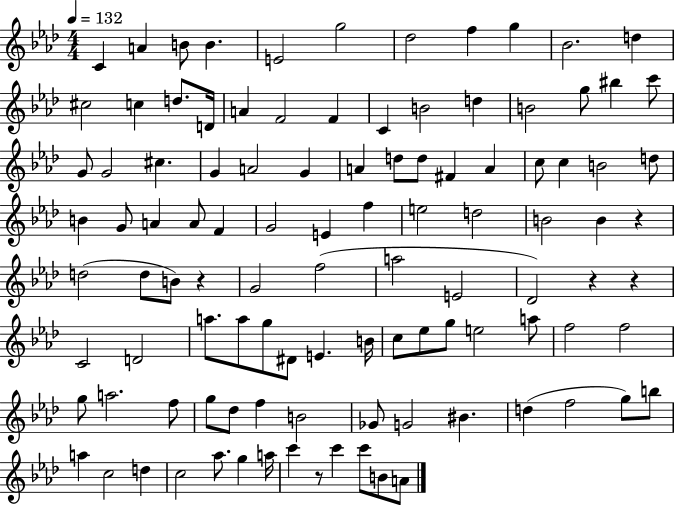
{
  \clef treble
  \numericTimeSignature
  \time 4/4
  \key aes \major
  \tempo 4 = 132
  c'4 a'4 b'8 b'4. | e'2 g''2 | des''2 f''4 g''4 | bes'2. d''4 | \break cis''2 c''4 d''8. d'16 | a'4 f'2 f'4 | c'4 b'2 d''4 | b'2 g''8 bis''4 c'''8 | \break g'8 g'2 cis''4. | g'4 a'2 g'4 | a'4 d''8 d''8 fis'4 a'4 | c''8 c''4 b'2 d''8 | \break b'4 g'8 a'4 a'8 f'4 | g'2 e'4 f''4 | e''2 d''2 | b'2 b'4 r4 | \break d''2( d''8 b'8) r4 | g'2 f''2( | a''2 e'2 | des'2) r4 r4 | \break c'2 d'2 | a''8. a''8 g''8 dis'8 e'4. b'16 | c''8 ees''8 g''8 e''2 a''8 | f''2 f''2 | \break g''8 a''2. f''8 | g''8 des''8 f''4 b'2 | ges'8 g'2 bis'4. | d''4( f''2 g''8) b''8 | \break a''4 c''2 d''4 | c''2 aes''8. g''4 a''16 | c'''4 r8 c'''4 c'''8 b'8 a'8 | \bar "|."
}